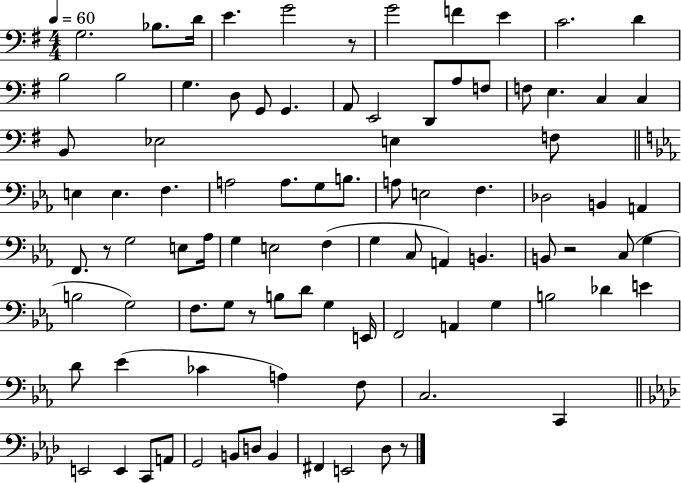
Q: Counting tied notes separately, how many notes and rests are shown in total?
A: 93